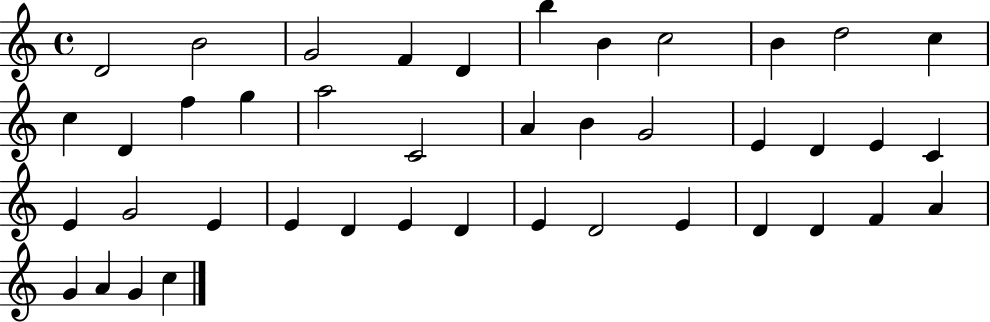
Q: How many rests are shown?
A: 0